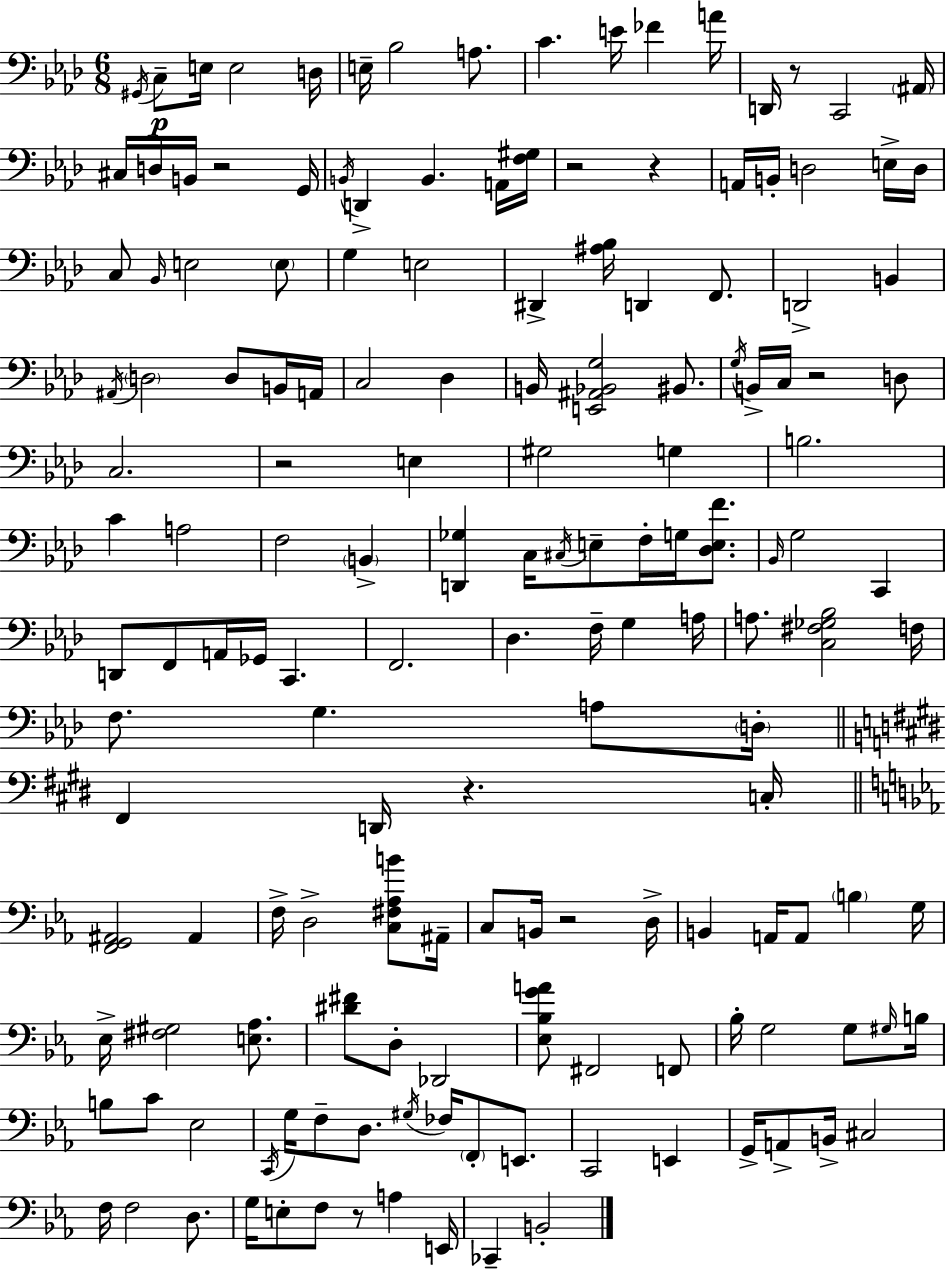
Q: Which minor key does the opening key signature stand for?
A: F minor